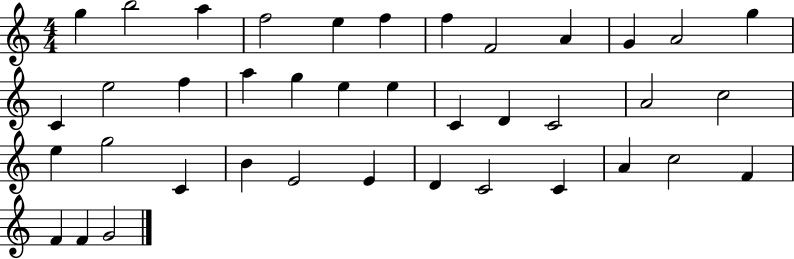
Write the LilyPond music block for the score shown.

{
  \clef treble
  \numericTimeSignature
  \time 4/4
  \key c \major
  g''4 b''2 a''4 | f''2 e''4 f''4 | f''4 f'2 a'4 | g'4 a'2 g''4 | \break c'4 e''2 f''4 | a''4 g''4 e''4 e''4 | c'4 d'4 c'2 | a'2 c''2 | \break e''4 g''2 c'4 | b'4 e'2 e'4 | d'4 c'2 c'4 | a'4 c''2 f'4 | \break f'4 f'4 g'2 | \bar "|."
}